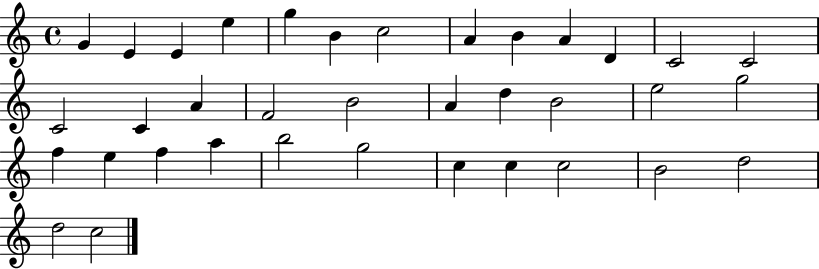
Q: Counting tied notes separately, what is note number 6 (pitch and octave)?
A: B4